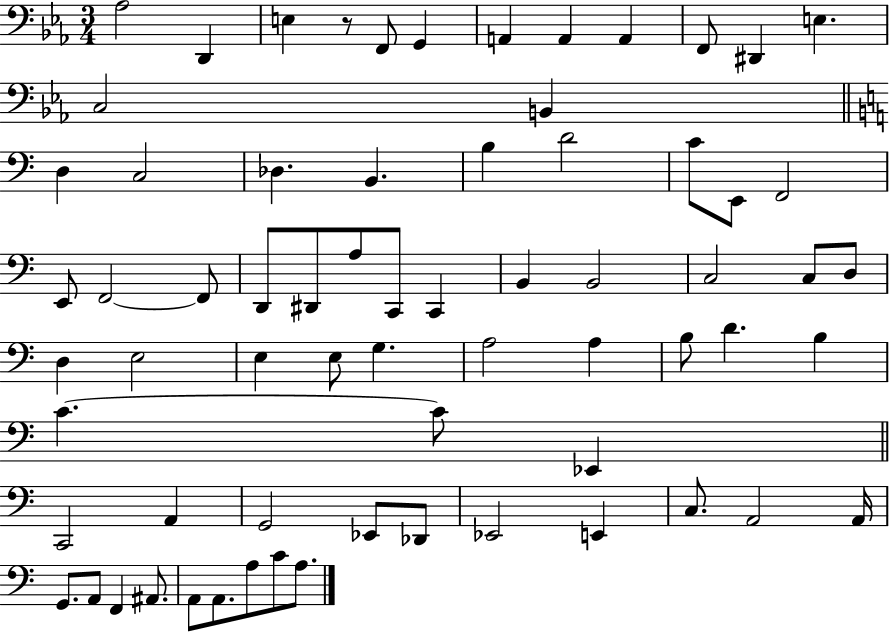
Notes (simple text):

Ab3/h D2/q E3/q R/e F2/e G2/q A2/q A2/q A2/q F2/e D#2/q E3/q. C3/h B2/q D3/q C3/h Db3/q. B2/q. B3/q D4/h C4/e E2/e F2/h E2/e F2/h F2/e D2/e D#2/e A3/e C2/e C2/q B2/q B2/h C3/h C3/e D3/e D3/q E3/h E3/q E3/e G3/q. A3/h A3/q B3/e D4/q. B3/q C4/q. C4/e Eb2/q C2/h A2/q G2/h Eb2/e Db2/e Eb2/h E2/q C3/e. A2/h A2/s G2/e. A2/e F2/q A#2/e. A2/e A2/e. A3/e C4/e A3/e.